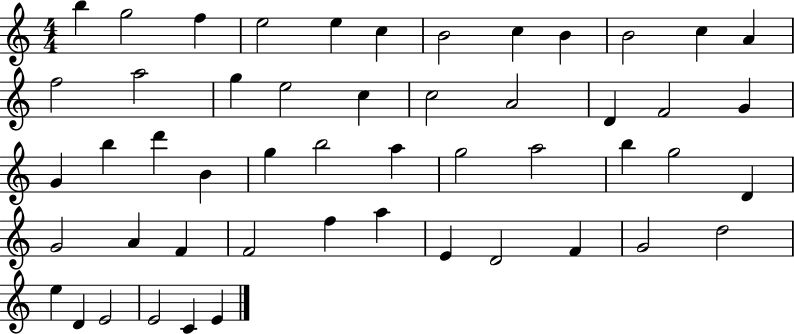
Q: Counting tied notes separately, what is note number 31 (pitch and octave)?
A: A5